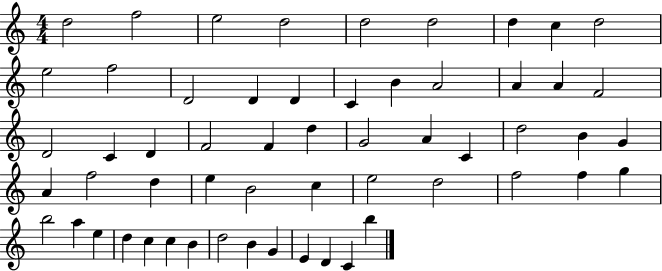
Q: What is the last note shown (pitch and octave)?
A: B5